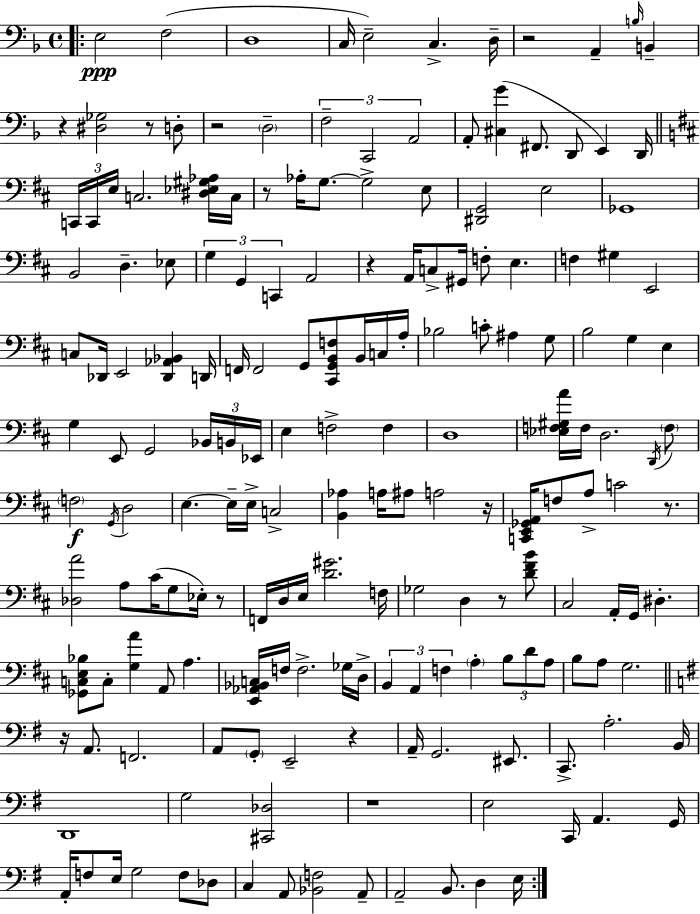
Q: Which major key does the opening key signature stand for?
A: F major